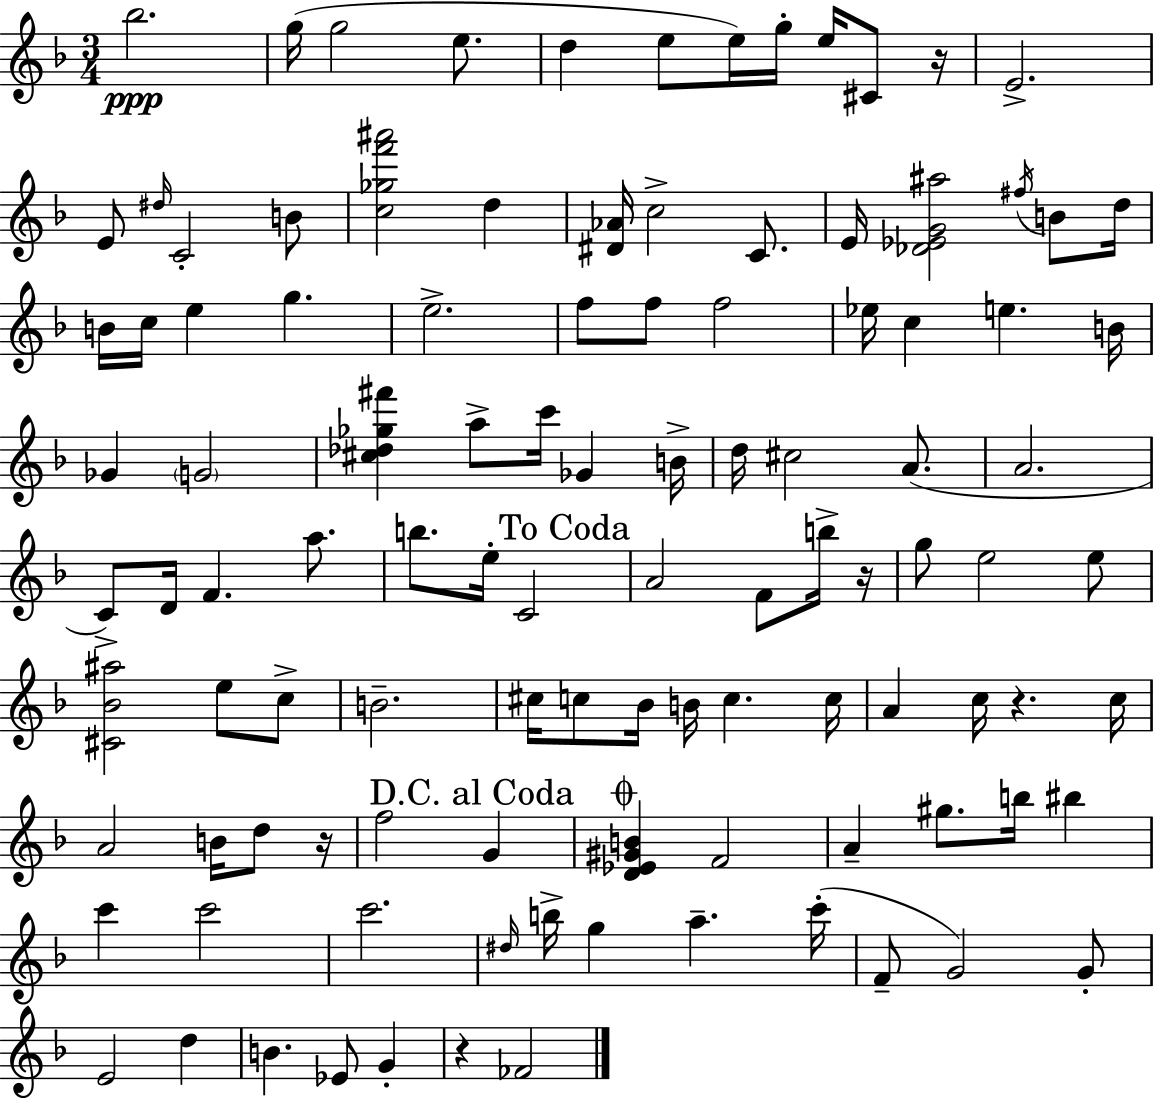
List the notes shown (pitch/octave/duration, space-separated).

Bb5/h. G5/s G5/h E5/e. D5/q E5/e E5/s G5/s E5/s C#4/e R/s E4/h. E4/e {D#5/s} C4/h B4/e [C5,Gb5,F6,A#6]/h D5/q [D#4,Ab4]/s C5/h C4/e. E4/s [Db4,Eb4,G4,A#5]/h {F#5/s} B4/e D5/s B4/s C5/s E5/q G5/q. E5/h. F5/e F5/e F5/h Eb5/s C5/q E5/q. B4/s Gb4/q G4/h [C#5,Db5,Gb5,F#6]/q A5/e C6/s Gb4/q B4/s D5/s C#5/h A4/e. A4/h. C4/e D4/s F4/q. A5/e. B5/e. E5/s C4/h A4/h F4/e B5/s R/s G5/e E5/h E5/e [C#4,Bb4,A#5]/h E5/e C5/e B4/h. C#5/s C5/e Bb4/s B4/s C5/q. C5/s A4/q C5/s R/q. C5/s A4/h B4/s D5/e R/s F5/h G4/q [D4,Eb4,G#4,B4]/q F4/h A4/q G#5/e. B5/s B#5/q C6/q C6/h C6/h. {D#5/s} B5/s G5/q A5/q. C6/s F4/e G4/h G4/e E4/h D5/q B4/q. Eb4/e G4/q R/q Fb4/h